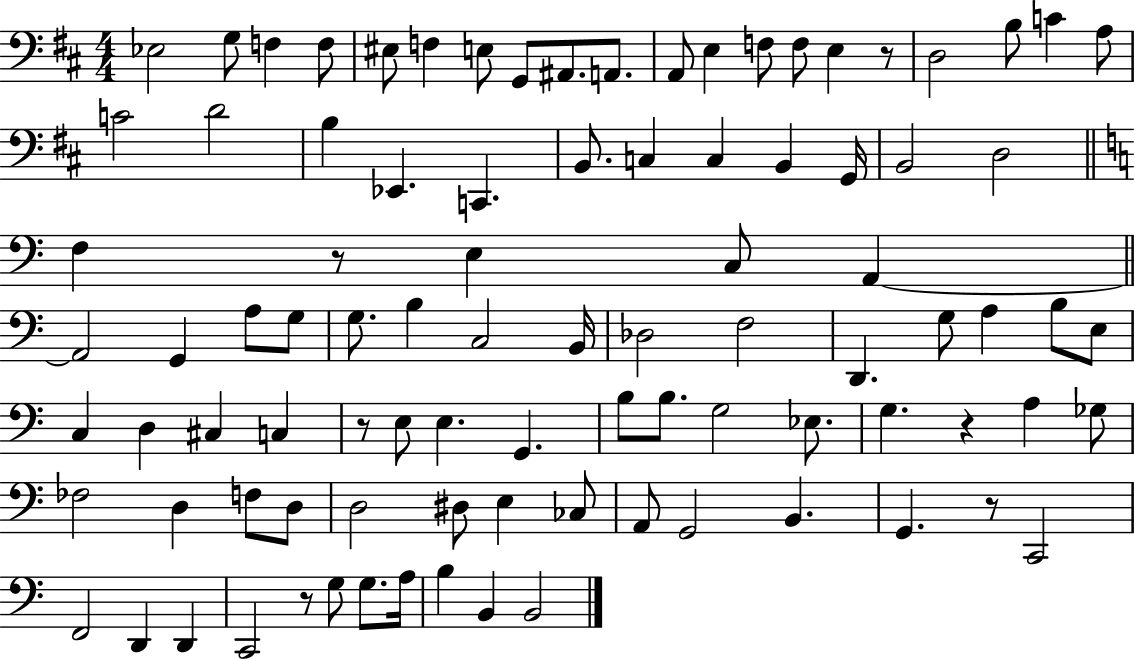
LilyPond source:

{
  \clef bass
  \numericTimeSignature
  \time 4/4
  \key d \major
  ees2 g8 f4 f8 | eis8 f4 e8 g,8 ais,8. a,8. | a,8 e4 f8 f8 e4 r8 | d2 b8 c'4 a8 | \break c'2 d'2 | b4 ees,4. c,4. | b,8. c4 c4 b,4 g,16 | b,2 d2 | \break \bar "||" \break \key c \major f4 r8 e4 c8 a,4~ | \bar "||" \break \key c \major a,2 g,4 a8 g8 | g8. b4 c2 b,16 | des2 f2 | d,4. g8 a4 b8 e8 | \break c4 d4 cis4 c4 | r8 e8 e4. g,4. | b8 b8. g2 ees8. | g4. r4 a4 ges8 | \break fes2 d4 f8 d8 | d2 dis8 e4 ces8 | a,8 g,2 b,4. | g,4. r8 c,2 | \break f,2 d,4 d,4 | c,2 r8 g8 g8. a16 | b4 b,4 b,2 | \bar "|."
}